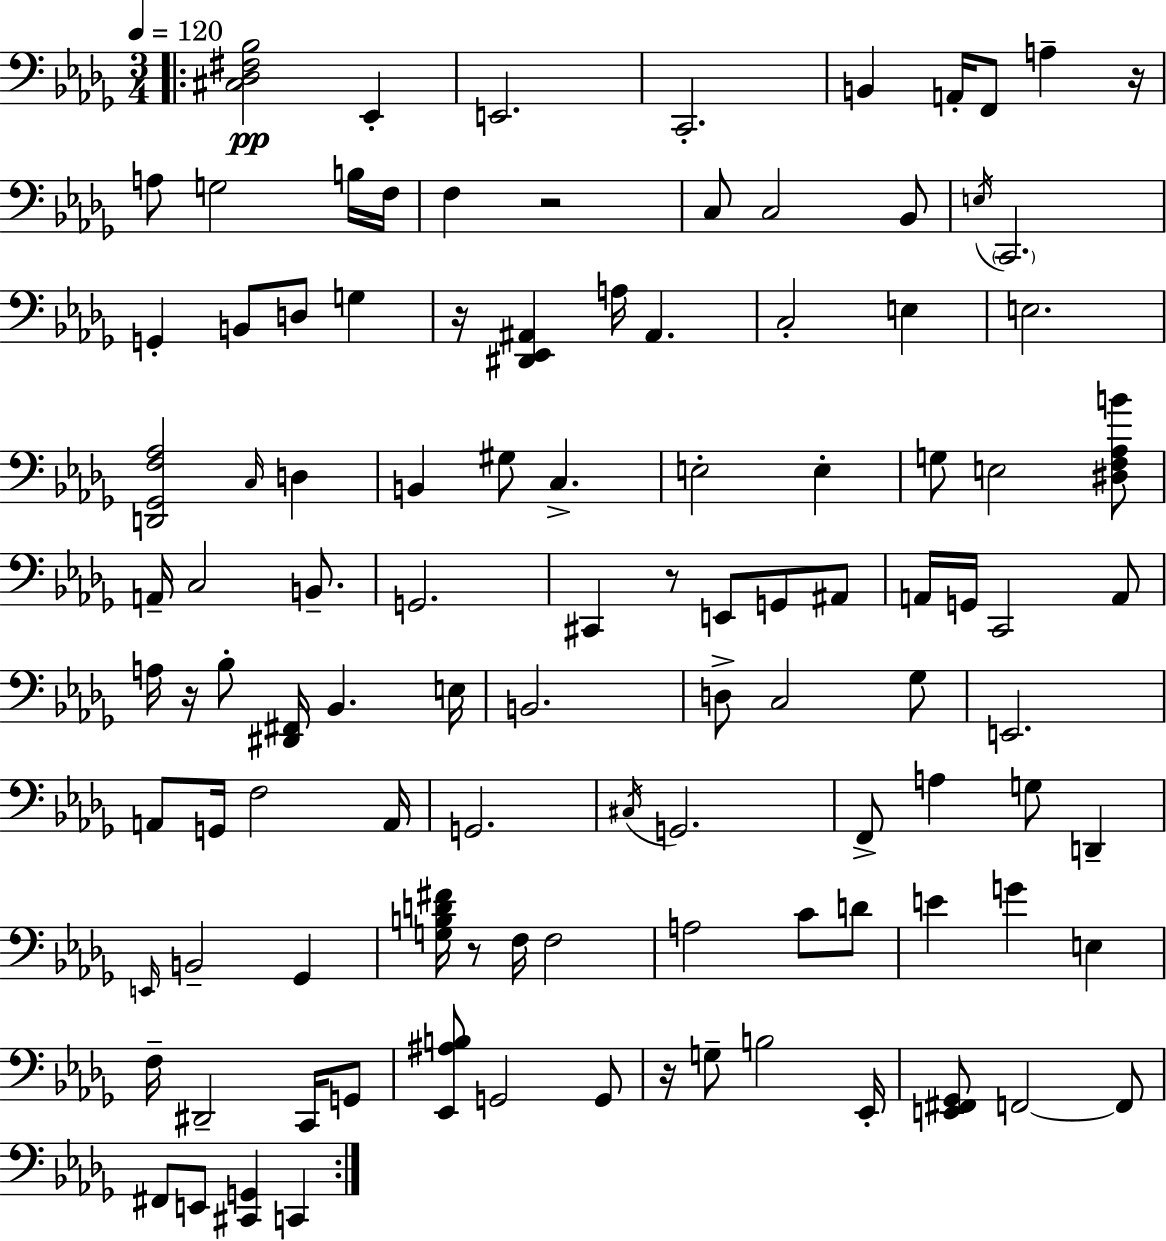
{
  \clef bass
  \numericTimeSignature
  \time 3/4
  \key bes \minor
  \tempo 4 = 120
  \repeat volta 2 { \bar ".|:" <cis des fis bes>2\pp ees,4-. | e,2. | c,2.-. | b,4 a,16-. f,8 a4-- r16 | \break a8 g2 b16 f16 | f4 r2 | c8 c2 bes,8 | \acciaccatura { e16 } \parenthesize c,2. | \break g,4-. b,8 d8 g4 | r16 <dis, ees, ais,>4 a16 ais,4. | c2-. e4 | e2. | \break <d, ges, f aes>2 \grace { c16 } d4 | b,4 gis8 c4.-> | e2-. e4-. | g8 e2 <dis f aes b'>8 | \break a,16-- c2 b,8.-- | g,2. | cis,4 r8 e,8 g,8 ais,8 | a,16 g,16 c,2 a,8 | \break a16 r16 bes8-. <dis, fis,>16 bes,4. e16 | b,2. | d8-> c2 ges8 | e,2. | \break a,8 g,16 f2 a,16 | g,2. | \acciaccatura { cis16 } g,2. | f,8-> a4 g8 d,4-- | \break \grace { e,16 } b,2-- ges,4 | <g b d' fis'>16 r8 f16 f2 | a2 c'8 d'8 | e'4 g'4 e4 | \break f16-- dis,2-- c,16 g,8 | <ees, ais b>8 g,2 g,8 | r16 g8-- b2 ees,16-. | <e, fis, ges,>8 f,2~ f,8 | \break fis,8 e,8 <cis, g,>4 c,4 | }
}